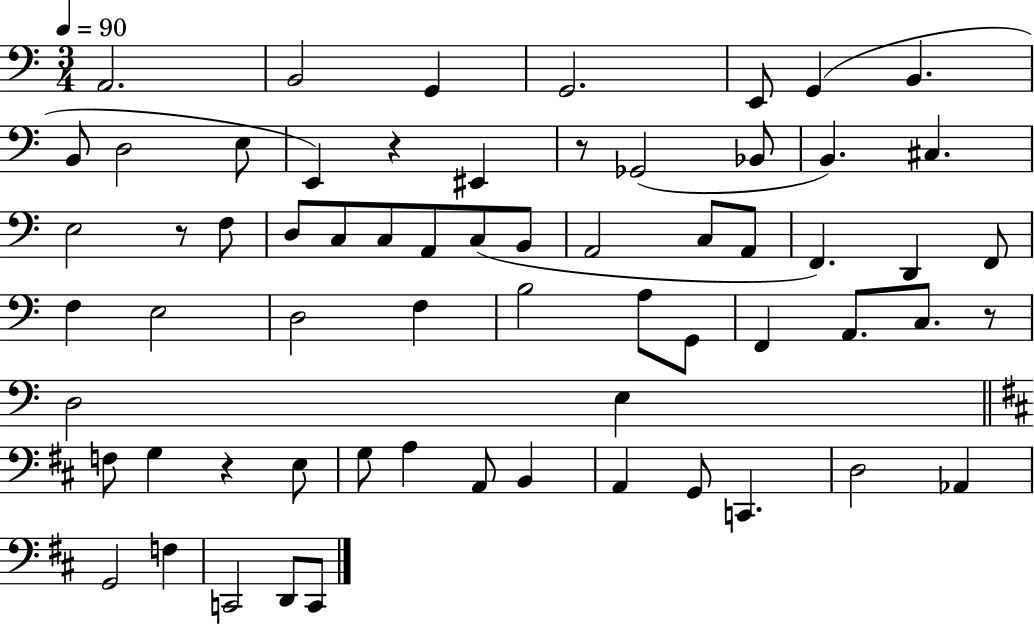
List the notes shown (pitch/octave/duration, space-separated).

A2/h. B2/h G2/q G2/h. E2/e G2/q B2/q. B2/e D3/h E3/e E2/q R/q E#2/q R/e Gb2/h Bb2/e B2/q. C#3/q. E3/h R/e F3/e D3/e C3/e C3/e A2/e C3/e B2/e A2/h C3/e A2/e F2/q. D2/q F2/e F3/q E3/h D3/h F3/q B3/h A3/e G2/e F2/q A2/e. C3/e. R/e D3/h E3/q F3/e G3/q R/q E3/e G3/e A3/q A2/e B2/q A2/q G2/e C2/q. D3/h Ab2/q G2/h F3/q C2/h D2/e C2/e